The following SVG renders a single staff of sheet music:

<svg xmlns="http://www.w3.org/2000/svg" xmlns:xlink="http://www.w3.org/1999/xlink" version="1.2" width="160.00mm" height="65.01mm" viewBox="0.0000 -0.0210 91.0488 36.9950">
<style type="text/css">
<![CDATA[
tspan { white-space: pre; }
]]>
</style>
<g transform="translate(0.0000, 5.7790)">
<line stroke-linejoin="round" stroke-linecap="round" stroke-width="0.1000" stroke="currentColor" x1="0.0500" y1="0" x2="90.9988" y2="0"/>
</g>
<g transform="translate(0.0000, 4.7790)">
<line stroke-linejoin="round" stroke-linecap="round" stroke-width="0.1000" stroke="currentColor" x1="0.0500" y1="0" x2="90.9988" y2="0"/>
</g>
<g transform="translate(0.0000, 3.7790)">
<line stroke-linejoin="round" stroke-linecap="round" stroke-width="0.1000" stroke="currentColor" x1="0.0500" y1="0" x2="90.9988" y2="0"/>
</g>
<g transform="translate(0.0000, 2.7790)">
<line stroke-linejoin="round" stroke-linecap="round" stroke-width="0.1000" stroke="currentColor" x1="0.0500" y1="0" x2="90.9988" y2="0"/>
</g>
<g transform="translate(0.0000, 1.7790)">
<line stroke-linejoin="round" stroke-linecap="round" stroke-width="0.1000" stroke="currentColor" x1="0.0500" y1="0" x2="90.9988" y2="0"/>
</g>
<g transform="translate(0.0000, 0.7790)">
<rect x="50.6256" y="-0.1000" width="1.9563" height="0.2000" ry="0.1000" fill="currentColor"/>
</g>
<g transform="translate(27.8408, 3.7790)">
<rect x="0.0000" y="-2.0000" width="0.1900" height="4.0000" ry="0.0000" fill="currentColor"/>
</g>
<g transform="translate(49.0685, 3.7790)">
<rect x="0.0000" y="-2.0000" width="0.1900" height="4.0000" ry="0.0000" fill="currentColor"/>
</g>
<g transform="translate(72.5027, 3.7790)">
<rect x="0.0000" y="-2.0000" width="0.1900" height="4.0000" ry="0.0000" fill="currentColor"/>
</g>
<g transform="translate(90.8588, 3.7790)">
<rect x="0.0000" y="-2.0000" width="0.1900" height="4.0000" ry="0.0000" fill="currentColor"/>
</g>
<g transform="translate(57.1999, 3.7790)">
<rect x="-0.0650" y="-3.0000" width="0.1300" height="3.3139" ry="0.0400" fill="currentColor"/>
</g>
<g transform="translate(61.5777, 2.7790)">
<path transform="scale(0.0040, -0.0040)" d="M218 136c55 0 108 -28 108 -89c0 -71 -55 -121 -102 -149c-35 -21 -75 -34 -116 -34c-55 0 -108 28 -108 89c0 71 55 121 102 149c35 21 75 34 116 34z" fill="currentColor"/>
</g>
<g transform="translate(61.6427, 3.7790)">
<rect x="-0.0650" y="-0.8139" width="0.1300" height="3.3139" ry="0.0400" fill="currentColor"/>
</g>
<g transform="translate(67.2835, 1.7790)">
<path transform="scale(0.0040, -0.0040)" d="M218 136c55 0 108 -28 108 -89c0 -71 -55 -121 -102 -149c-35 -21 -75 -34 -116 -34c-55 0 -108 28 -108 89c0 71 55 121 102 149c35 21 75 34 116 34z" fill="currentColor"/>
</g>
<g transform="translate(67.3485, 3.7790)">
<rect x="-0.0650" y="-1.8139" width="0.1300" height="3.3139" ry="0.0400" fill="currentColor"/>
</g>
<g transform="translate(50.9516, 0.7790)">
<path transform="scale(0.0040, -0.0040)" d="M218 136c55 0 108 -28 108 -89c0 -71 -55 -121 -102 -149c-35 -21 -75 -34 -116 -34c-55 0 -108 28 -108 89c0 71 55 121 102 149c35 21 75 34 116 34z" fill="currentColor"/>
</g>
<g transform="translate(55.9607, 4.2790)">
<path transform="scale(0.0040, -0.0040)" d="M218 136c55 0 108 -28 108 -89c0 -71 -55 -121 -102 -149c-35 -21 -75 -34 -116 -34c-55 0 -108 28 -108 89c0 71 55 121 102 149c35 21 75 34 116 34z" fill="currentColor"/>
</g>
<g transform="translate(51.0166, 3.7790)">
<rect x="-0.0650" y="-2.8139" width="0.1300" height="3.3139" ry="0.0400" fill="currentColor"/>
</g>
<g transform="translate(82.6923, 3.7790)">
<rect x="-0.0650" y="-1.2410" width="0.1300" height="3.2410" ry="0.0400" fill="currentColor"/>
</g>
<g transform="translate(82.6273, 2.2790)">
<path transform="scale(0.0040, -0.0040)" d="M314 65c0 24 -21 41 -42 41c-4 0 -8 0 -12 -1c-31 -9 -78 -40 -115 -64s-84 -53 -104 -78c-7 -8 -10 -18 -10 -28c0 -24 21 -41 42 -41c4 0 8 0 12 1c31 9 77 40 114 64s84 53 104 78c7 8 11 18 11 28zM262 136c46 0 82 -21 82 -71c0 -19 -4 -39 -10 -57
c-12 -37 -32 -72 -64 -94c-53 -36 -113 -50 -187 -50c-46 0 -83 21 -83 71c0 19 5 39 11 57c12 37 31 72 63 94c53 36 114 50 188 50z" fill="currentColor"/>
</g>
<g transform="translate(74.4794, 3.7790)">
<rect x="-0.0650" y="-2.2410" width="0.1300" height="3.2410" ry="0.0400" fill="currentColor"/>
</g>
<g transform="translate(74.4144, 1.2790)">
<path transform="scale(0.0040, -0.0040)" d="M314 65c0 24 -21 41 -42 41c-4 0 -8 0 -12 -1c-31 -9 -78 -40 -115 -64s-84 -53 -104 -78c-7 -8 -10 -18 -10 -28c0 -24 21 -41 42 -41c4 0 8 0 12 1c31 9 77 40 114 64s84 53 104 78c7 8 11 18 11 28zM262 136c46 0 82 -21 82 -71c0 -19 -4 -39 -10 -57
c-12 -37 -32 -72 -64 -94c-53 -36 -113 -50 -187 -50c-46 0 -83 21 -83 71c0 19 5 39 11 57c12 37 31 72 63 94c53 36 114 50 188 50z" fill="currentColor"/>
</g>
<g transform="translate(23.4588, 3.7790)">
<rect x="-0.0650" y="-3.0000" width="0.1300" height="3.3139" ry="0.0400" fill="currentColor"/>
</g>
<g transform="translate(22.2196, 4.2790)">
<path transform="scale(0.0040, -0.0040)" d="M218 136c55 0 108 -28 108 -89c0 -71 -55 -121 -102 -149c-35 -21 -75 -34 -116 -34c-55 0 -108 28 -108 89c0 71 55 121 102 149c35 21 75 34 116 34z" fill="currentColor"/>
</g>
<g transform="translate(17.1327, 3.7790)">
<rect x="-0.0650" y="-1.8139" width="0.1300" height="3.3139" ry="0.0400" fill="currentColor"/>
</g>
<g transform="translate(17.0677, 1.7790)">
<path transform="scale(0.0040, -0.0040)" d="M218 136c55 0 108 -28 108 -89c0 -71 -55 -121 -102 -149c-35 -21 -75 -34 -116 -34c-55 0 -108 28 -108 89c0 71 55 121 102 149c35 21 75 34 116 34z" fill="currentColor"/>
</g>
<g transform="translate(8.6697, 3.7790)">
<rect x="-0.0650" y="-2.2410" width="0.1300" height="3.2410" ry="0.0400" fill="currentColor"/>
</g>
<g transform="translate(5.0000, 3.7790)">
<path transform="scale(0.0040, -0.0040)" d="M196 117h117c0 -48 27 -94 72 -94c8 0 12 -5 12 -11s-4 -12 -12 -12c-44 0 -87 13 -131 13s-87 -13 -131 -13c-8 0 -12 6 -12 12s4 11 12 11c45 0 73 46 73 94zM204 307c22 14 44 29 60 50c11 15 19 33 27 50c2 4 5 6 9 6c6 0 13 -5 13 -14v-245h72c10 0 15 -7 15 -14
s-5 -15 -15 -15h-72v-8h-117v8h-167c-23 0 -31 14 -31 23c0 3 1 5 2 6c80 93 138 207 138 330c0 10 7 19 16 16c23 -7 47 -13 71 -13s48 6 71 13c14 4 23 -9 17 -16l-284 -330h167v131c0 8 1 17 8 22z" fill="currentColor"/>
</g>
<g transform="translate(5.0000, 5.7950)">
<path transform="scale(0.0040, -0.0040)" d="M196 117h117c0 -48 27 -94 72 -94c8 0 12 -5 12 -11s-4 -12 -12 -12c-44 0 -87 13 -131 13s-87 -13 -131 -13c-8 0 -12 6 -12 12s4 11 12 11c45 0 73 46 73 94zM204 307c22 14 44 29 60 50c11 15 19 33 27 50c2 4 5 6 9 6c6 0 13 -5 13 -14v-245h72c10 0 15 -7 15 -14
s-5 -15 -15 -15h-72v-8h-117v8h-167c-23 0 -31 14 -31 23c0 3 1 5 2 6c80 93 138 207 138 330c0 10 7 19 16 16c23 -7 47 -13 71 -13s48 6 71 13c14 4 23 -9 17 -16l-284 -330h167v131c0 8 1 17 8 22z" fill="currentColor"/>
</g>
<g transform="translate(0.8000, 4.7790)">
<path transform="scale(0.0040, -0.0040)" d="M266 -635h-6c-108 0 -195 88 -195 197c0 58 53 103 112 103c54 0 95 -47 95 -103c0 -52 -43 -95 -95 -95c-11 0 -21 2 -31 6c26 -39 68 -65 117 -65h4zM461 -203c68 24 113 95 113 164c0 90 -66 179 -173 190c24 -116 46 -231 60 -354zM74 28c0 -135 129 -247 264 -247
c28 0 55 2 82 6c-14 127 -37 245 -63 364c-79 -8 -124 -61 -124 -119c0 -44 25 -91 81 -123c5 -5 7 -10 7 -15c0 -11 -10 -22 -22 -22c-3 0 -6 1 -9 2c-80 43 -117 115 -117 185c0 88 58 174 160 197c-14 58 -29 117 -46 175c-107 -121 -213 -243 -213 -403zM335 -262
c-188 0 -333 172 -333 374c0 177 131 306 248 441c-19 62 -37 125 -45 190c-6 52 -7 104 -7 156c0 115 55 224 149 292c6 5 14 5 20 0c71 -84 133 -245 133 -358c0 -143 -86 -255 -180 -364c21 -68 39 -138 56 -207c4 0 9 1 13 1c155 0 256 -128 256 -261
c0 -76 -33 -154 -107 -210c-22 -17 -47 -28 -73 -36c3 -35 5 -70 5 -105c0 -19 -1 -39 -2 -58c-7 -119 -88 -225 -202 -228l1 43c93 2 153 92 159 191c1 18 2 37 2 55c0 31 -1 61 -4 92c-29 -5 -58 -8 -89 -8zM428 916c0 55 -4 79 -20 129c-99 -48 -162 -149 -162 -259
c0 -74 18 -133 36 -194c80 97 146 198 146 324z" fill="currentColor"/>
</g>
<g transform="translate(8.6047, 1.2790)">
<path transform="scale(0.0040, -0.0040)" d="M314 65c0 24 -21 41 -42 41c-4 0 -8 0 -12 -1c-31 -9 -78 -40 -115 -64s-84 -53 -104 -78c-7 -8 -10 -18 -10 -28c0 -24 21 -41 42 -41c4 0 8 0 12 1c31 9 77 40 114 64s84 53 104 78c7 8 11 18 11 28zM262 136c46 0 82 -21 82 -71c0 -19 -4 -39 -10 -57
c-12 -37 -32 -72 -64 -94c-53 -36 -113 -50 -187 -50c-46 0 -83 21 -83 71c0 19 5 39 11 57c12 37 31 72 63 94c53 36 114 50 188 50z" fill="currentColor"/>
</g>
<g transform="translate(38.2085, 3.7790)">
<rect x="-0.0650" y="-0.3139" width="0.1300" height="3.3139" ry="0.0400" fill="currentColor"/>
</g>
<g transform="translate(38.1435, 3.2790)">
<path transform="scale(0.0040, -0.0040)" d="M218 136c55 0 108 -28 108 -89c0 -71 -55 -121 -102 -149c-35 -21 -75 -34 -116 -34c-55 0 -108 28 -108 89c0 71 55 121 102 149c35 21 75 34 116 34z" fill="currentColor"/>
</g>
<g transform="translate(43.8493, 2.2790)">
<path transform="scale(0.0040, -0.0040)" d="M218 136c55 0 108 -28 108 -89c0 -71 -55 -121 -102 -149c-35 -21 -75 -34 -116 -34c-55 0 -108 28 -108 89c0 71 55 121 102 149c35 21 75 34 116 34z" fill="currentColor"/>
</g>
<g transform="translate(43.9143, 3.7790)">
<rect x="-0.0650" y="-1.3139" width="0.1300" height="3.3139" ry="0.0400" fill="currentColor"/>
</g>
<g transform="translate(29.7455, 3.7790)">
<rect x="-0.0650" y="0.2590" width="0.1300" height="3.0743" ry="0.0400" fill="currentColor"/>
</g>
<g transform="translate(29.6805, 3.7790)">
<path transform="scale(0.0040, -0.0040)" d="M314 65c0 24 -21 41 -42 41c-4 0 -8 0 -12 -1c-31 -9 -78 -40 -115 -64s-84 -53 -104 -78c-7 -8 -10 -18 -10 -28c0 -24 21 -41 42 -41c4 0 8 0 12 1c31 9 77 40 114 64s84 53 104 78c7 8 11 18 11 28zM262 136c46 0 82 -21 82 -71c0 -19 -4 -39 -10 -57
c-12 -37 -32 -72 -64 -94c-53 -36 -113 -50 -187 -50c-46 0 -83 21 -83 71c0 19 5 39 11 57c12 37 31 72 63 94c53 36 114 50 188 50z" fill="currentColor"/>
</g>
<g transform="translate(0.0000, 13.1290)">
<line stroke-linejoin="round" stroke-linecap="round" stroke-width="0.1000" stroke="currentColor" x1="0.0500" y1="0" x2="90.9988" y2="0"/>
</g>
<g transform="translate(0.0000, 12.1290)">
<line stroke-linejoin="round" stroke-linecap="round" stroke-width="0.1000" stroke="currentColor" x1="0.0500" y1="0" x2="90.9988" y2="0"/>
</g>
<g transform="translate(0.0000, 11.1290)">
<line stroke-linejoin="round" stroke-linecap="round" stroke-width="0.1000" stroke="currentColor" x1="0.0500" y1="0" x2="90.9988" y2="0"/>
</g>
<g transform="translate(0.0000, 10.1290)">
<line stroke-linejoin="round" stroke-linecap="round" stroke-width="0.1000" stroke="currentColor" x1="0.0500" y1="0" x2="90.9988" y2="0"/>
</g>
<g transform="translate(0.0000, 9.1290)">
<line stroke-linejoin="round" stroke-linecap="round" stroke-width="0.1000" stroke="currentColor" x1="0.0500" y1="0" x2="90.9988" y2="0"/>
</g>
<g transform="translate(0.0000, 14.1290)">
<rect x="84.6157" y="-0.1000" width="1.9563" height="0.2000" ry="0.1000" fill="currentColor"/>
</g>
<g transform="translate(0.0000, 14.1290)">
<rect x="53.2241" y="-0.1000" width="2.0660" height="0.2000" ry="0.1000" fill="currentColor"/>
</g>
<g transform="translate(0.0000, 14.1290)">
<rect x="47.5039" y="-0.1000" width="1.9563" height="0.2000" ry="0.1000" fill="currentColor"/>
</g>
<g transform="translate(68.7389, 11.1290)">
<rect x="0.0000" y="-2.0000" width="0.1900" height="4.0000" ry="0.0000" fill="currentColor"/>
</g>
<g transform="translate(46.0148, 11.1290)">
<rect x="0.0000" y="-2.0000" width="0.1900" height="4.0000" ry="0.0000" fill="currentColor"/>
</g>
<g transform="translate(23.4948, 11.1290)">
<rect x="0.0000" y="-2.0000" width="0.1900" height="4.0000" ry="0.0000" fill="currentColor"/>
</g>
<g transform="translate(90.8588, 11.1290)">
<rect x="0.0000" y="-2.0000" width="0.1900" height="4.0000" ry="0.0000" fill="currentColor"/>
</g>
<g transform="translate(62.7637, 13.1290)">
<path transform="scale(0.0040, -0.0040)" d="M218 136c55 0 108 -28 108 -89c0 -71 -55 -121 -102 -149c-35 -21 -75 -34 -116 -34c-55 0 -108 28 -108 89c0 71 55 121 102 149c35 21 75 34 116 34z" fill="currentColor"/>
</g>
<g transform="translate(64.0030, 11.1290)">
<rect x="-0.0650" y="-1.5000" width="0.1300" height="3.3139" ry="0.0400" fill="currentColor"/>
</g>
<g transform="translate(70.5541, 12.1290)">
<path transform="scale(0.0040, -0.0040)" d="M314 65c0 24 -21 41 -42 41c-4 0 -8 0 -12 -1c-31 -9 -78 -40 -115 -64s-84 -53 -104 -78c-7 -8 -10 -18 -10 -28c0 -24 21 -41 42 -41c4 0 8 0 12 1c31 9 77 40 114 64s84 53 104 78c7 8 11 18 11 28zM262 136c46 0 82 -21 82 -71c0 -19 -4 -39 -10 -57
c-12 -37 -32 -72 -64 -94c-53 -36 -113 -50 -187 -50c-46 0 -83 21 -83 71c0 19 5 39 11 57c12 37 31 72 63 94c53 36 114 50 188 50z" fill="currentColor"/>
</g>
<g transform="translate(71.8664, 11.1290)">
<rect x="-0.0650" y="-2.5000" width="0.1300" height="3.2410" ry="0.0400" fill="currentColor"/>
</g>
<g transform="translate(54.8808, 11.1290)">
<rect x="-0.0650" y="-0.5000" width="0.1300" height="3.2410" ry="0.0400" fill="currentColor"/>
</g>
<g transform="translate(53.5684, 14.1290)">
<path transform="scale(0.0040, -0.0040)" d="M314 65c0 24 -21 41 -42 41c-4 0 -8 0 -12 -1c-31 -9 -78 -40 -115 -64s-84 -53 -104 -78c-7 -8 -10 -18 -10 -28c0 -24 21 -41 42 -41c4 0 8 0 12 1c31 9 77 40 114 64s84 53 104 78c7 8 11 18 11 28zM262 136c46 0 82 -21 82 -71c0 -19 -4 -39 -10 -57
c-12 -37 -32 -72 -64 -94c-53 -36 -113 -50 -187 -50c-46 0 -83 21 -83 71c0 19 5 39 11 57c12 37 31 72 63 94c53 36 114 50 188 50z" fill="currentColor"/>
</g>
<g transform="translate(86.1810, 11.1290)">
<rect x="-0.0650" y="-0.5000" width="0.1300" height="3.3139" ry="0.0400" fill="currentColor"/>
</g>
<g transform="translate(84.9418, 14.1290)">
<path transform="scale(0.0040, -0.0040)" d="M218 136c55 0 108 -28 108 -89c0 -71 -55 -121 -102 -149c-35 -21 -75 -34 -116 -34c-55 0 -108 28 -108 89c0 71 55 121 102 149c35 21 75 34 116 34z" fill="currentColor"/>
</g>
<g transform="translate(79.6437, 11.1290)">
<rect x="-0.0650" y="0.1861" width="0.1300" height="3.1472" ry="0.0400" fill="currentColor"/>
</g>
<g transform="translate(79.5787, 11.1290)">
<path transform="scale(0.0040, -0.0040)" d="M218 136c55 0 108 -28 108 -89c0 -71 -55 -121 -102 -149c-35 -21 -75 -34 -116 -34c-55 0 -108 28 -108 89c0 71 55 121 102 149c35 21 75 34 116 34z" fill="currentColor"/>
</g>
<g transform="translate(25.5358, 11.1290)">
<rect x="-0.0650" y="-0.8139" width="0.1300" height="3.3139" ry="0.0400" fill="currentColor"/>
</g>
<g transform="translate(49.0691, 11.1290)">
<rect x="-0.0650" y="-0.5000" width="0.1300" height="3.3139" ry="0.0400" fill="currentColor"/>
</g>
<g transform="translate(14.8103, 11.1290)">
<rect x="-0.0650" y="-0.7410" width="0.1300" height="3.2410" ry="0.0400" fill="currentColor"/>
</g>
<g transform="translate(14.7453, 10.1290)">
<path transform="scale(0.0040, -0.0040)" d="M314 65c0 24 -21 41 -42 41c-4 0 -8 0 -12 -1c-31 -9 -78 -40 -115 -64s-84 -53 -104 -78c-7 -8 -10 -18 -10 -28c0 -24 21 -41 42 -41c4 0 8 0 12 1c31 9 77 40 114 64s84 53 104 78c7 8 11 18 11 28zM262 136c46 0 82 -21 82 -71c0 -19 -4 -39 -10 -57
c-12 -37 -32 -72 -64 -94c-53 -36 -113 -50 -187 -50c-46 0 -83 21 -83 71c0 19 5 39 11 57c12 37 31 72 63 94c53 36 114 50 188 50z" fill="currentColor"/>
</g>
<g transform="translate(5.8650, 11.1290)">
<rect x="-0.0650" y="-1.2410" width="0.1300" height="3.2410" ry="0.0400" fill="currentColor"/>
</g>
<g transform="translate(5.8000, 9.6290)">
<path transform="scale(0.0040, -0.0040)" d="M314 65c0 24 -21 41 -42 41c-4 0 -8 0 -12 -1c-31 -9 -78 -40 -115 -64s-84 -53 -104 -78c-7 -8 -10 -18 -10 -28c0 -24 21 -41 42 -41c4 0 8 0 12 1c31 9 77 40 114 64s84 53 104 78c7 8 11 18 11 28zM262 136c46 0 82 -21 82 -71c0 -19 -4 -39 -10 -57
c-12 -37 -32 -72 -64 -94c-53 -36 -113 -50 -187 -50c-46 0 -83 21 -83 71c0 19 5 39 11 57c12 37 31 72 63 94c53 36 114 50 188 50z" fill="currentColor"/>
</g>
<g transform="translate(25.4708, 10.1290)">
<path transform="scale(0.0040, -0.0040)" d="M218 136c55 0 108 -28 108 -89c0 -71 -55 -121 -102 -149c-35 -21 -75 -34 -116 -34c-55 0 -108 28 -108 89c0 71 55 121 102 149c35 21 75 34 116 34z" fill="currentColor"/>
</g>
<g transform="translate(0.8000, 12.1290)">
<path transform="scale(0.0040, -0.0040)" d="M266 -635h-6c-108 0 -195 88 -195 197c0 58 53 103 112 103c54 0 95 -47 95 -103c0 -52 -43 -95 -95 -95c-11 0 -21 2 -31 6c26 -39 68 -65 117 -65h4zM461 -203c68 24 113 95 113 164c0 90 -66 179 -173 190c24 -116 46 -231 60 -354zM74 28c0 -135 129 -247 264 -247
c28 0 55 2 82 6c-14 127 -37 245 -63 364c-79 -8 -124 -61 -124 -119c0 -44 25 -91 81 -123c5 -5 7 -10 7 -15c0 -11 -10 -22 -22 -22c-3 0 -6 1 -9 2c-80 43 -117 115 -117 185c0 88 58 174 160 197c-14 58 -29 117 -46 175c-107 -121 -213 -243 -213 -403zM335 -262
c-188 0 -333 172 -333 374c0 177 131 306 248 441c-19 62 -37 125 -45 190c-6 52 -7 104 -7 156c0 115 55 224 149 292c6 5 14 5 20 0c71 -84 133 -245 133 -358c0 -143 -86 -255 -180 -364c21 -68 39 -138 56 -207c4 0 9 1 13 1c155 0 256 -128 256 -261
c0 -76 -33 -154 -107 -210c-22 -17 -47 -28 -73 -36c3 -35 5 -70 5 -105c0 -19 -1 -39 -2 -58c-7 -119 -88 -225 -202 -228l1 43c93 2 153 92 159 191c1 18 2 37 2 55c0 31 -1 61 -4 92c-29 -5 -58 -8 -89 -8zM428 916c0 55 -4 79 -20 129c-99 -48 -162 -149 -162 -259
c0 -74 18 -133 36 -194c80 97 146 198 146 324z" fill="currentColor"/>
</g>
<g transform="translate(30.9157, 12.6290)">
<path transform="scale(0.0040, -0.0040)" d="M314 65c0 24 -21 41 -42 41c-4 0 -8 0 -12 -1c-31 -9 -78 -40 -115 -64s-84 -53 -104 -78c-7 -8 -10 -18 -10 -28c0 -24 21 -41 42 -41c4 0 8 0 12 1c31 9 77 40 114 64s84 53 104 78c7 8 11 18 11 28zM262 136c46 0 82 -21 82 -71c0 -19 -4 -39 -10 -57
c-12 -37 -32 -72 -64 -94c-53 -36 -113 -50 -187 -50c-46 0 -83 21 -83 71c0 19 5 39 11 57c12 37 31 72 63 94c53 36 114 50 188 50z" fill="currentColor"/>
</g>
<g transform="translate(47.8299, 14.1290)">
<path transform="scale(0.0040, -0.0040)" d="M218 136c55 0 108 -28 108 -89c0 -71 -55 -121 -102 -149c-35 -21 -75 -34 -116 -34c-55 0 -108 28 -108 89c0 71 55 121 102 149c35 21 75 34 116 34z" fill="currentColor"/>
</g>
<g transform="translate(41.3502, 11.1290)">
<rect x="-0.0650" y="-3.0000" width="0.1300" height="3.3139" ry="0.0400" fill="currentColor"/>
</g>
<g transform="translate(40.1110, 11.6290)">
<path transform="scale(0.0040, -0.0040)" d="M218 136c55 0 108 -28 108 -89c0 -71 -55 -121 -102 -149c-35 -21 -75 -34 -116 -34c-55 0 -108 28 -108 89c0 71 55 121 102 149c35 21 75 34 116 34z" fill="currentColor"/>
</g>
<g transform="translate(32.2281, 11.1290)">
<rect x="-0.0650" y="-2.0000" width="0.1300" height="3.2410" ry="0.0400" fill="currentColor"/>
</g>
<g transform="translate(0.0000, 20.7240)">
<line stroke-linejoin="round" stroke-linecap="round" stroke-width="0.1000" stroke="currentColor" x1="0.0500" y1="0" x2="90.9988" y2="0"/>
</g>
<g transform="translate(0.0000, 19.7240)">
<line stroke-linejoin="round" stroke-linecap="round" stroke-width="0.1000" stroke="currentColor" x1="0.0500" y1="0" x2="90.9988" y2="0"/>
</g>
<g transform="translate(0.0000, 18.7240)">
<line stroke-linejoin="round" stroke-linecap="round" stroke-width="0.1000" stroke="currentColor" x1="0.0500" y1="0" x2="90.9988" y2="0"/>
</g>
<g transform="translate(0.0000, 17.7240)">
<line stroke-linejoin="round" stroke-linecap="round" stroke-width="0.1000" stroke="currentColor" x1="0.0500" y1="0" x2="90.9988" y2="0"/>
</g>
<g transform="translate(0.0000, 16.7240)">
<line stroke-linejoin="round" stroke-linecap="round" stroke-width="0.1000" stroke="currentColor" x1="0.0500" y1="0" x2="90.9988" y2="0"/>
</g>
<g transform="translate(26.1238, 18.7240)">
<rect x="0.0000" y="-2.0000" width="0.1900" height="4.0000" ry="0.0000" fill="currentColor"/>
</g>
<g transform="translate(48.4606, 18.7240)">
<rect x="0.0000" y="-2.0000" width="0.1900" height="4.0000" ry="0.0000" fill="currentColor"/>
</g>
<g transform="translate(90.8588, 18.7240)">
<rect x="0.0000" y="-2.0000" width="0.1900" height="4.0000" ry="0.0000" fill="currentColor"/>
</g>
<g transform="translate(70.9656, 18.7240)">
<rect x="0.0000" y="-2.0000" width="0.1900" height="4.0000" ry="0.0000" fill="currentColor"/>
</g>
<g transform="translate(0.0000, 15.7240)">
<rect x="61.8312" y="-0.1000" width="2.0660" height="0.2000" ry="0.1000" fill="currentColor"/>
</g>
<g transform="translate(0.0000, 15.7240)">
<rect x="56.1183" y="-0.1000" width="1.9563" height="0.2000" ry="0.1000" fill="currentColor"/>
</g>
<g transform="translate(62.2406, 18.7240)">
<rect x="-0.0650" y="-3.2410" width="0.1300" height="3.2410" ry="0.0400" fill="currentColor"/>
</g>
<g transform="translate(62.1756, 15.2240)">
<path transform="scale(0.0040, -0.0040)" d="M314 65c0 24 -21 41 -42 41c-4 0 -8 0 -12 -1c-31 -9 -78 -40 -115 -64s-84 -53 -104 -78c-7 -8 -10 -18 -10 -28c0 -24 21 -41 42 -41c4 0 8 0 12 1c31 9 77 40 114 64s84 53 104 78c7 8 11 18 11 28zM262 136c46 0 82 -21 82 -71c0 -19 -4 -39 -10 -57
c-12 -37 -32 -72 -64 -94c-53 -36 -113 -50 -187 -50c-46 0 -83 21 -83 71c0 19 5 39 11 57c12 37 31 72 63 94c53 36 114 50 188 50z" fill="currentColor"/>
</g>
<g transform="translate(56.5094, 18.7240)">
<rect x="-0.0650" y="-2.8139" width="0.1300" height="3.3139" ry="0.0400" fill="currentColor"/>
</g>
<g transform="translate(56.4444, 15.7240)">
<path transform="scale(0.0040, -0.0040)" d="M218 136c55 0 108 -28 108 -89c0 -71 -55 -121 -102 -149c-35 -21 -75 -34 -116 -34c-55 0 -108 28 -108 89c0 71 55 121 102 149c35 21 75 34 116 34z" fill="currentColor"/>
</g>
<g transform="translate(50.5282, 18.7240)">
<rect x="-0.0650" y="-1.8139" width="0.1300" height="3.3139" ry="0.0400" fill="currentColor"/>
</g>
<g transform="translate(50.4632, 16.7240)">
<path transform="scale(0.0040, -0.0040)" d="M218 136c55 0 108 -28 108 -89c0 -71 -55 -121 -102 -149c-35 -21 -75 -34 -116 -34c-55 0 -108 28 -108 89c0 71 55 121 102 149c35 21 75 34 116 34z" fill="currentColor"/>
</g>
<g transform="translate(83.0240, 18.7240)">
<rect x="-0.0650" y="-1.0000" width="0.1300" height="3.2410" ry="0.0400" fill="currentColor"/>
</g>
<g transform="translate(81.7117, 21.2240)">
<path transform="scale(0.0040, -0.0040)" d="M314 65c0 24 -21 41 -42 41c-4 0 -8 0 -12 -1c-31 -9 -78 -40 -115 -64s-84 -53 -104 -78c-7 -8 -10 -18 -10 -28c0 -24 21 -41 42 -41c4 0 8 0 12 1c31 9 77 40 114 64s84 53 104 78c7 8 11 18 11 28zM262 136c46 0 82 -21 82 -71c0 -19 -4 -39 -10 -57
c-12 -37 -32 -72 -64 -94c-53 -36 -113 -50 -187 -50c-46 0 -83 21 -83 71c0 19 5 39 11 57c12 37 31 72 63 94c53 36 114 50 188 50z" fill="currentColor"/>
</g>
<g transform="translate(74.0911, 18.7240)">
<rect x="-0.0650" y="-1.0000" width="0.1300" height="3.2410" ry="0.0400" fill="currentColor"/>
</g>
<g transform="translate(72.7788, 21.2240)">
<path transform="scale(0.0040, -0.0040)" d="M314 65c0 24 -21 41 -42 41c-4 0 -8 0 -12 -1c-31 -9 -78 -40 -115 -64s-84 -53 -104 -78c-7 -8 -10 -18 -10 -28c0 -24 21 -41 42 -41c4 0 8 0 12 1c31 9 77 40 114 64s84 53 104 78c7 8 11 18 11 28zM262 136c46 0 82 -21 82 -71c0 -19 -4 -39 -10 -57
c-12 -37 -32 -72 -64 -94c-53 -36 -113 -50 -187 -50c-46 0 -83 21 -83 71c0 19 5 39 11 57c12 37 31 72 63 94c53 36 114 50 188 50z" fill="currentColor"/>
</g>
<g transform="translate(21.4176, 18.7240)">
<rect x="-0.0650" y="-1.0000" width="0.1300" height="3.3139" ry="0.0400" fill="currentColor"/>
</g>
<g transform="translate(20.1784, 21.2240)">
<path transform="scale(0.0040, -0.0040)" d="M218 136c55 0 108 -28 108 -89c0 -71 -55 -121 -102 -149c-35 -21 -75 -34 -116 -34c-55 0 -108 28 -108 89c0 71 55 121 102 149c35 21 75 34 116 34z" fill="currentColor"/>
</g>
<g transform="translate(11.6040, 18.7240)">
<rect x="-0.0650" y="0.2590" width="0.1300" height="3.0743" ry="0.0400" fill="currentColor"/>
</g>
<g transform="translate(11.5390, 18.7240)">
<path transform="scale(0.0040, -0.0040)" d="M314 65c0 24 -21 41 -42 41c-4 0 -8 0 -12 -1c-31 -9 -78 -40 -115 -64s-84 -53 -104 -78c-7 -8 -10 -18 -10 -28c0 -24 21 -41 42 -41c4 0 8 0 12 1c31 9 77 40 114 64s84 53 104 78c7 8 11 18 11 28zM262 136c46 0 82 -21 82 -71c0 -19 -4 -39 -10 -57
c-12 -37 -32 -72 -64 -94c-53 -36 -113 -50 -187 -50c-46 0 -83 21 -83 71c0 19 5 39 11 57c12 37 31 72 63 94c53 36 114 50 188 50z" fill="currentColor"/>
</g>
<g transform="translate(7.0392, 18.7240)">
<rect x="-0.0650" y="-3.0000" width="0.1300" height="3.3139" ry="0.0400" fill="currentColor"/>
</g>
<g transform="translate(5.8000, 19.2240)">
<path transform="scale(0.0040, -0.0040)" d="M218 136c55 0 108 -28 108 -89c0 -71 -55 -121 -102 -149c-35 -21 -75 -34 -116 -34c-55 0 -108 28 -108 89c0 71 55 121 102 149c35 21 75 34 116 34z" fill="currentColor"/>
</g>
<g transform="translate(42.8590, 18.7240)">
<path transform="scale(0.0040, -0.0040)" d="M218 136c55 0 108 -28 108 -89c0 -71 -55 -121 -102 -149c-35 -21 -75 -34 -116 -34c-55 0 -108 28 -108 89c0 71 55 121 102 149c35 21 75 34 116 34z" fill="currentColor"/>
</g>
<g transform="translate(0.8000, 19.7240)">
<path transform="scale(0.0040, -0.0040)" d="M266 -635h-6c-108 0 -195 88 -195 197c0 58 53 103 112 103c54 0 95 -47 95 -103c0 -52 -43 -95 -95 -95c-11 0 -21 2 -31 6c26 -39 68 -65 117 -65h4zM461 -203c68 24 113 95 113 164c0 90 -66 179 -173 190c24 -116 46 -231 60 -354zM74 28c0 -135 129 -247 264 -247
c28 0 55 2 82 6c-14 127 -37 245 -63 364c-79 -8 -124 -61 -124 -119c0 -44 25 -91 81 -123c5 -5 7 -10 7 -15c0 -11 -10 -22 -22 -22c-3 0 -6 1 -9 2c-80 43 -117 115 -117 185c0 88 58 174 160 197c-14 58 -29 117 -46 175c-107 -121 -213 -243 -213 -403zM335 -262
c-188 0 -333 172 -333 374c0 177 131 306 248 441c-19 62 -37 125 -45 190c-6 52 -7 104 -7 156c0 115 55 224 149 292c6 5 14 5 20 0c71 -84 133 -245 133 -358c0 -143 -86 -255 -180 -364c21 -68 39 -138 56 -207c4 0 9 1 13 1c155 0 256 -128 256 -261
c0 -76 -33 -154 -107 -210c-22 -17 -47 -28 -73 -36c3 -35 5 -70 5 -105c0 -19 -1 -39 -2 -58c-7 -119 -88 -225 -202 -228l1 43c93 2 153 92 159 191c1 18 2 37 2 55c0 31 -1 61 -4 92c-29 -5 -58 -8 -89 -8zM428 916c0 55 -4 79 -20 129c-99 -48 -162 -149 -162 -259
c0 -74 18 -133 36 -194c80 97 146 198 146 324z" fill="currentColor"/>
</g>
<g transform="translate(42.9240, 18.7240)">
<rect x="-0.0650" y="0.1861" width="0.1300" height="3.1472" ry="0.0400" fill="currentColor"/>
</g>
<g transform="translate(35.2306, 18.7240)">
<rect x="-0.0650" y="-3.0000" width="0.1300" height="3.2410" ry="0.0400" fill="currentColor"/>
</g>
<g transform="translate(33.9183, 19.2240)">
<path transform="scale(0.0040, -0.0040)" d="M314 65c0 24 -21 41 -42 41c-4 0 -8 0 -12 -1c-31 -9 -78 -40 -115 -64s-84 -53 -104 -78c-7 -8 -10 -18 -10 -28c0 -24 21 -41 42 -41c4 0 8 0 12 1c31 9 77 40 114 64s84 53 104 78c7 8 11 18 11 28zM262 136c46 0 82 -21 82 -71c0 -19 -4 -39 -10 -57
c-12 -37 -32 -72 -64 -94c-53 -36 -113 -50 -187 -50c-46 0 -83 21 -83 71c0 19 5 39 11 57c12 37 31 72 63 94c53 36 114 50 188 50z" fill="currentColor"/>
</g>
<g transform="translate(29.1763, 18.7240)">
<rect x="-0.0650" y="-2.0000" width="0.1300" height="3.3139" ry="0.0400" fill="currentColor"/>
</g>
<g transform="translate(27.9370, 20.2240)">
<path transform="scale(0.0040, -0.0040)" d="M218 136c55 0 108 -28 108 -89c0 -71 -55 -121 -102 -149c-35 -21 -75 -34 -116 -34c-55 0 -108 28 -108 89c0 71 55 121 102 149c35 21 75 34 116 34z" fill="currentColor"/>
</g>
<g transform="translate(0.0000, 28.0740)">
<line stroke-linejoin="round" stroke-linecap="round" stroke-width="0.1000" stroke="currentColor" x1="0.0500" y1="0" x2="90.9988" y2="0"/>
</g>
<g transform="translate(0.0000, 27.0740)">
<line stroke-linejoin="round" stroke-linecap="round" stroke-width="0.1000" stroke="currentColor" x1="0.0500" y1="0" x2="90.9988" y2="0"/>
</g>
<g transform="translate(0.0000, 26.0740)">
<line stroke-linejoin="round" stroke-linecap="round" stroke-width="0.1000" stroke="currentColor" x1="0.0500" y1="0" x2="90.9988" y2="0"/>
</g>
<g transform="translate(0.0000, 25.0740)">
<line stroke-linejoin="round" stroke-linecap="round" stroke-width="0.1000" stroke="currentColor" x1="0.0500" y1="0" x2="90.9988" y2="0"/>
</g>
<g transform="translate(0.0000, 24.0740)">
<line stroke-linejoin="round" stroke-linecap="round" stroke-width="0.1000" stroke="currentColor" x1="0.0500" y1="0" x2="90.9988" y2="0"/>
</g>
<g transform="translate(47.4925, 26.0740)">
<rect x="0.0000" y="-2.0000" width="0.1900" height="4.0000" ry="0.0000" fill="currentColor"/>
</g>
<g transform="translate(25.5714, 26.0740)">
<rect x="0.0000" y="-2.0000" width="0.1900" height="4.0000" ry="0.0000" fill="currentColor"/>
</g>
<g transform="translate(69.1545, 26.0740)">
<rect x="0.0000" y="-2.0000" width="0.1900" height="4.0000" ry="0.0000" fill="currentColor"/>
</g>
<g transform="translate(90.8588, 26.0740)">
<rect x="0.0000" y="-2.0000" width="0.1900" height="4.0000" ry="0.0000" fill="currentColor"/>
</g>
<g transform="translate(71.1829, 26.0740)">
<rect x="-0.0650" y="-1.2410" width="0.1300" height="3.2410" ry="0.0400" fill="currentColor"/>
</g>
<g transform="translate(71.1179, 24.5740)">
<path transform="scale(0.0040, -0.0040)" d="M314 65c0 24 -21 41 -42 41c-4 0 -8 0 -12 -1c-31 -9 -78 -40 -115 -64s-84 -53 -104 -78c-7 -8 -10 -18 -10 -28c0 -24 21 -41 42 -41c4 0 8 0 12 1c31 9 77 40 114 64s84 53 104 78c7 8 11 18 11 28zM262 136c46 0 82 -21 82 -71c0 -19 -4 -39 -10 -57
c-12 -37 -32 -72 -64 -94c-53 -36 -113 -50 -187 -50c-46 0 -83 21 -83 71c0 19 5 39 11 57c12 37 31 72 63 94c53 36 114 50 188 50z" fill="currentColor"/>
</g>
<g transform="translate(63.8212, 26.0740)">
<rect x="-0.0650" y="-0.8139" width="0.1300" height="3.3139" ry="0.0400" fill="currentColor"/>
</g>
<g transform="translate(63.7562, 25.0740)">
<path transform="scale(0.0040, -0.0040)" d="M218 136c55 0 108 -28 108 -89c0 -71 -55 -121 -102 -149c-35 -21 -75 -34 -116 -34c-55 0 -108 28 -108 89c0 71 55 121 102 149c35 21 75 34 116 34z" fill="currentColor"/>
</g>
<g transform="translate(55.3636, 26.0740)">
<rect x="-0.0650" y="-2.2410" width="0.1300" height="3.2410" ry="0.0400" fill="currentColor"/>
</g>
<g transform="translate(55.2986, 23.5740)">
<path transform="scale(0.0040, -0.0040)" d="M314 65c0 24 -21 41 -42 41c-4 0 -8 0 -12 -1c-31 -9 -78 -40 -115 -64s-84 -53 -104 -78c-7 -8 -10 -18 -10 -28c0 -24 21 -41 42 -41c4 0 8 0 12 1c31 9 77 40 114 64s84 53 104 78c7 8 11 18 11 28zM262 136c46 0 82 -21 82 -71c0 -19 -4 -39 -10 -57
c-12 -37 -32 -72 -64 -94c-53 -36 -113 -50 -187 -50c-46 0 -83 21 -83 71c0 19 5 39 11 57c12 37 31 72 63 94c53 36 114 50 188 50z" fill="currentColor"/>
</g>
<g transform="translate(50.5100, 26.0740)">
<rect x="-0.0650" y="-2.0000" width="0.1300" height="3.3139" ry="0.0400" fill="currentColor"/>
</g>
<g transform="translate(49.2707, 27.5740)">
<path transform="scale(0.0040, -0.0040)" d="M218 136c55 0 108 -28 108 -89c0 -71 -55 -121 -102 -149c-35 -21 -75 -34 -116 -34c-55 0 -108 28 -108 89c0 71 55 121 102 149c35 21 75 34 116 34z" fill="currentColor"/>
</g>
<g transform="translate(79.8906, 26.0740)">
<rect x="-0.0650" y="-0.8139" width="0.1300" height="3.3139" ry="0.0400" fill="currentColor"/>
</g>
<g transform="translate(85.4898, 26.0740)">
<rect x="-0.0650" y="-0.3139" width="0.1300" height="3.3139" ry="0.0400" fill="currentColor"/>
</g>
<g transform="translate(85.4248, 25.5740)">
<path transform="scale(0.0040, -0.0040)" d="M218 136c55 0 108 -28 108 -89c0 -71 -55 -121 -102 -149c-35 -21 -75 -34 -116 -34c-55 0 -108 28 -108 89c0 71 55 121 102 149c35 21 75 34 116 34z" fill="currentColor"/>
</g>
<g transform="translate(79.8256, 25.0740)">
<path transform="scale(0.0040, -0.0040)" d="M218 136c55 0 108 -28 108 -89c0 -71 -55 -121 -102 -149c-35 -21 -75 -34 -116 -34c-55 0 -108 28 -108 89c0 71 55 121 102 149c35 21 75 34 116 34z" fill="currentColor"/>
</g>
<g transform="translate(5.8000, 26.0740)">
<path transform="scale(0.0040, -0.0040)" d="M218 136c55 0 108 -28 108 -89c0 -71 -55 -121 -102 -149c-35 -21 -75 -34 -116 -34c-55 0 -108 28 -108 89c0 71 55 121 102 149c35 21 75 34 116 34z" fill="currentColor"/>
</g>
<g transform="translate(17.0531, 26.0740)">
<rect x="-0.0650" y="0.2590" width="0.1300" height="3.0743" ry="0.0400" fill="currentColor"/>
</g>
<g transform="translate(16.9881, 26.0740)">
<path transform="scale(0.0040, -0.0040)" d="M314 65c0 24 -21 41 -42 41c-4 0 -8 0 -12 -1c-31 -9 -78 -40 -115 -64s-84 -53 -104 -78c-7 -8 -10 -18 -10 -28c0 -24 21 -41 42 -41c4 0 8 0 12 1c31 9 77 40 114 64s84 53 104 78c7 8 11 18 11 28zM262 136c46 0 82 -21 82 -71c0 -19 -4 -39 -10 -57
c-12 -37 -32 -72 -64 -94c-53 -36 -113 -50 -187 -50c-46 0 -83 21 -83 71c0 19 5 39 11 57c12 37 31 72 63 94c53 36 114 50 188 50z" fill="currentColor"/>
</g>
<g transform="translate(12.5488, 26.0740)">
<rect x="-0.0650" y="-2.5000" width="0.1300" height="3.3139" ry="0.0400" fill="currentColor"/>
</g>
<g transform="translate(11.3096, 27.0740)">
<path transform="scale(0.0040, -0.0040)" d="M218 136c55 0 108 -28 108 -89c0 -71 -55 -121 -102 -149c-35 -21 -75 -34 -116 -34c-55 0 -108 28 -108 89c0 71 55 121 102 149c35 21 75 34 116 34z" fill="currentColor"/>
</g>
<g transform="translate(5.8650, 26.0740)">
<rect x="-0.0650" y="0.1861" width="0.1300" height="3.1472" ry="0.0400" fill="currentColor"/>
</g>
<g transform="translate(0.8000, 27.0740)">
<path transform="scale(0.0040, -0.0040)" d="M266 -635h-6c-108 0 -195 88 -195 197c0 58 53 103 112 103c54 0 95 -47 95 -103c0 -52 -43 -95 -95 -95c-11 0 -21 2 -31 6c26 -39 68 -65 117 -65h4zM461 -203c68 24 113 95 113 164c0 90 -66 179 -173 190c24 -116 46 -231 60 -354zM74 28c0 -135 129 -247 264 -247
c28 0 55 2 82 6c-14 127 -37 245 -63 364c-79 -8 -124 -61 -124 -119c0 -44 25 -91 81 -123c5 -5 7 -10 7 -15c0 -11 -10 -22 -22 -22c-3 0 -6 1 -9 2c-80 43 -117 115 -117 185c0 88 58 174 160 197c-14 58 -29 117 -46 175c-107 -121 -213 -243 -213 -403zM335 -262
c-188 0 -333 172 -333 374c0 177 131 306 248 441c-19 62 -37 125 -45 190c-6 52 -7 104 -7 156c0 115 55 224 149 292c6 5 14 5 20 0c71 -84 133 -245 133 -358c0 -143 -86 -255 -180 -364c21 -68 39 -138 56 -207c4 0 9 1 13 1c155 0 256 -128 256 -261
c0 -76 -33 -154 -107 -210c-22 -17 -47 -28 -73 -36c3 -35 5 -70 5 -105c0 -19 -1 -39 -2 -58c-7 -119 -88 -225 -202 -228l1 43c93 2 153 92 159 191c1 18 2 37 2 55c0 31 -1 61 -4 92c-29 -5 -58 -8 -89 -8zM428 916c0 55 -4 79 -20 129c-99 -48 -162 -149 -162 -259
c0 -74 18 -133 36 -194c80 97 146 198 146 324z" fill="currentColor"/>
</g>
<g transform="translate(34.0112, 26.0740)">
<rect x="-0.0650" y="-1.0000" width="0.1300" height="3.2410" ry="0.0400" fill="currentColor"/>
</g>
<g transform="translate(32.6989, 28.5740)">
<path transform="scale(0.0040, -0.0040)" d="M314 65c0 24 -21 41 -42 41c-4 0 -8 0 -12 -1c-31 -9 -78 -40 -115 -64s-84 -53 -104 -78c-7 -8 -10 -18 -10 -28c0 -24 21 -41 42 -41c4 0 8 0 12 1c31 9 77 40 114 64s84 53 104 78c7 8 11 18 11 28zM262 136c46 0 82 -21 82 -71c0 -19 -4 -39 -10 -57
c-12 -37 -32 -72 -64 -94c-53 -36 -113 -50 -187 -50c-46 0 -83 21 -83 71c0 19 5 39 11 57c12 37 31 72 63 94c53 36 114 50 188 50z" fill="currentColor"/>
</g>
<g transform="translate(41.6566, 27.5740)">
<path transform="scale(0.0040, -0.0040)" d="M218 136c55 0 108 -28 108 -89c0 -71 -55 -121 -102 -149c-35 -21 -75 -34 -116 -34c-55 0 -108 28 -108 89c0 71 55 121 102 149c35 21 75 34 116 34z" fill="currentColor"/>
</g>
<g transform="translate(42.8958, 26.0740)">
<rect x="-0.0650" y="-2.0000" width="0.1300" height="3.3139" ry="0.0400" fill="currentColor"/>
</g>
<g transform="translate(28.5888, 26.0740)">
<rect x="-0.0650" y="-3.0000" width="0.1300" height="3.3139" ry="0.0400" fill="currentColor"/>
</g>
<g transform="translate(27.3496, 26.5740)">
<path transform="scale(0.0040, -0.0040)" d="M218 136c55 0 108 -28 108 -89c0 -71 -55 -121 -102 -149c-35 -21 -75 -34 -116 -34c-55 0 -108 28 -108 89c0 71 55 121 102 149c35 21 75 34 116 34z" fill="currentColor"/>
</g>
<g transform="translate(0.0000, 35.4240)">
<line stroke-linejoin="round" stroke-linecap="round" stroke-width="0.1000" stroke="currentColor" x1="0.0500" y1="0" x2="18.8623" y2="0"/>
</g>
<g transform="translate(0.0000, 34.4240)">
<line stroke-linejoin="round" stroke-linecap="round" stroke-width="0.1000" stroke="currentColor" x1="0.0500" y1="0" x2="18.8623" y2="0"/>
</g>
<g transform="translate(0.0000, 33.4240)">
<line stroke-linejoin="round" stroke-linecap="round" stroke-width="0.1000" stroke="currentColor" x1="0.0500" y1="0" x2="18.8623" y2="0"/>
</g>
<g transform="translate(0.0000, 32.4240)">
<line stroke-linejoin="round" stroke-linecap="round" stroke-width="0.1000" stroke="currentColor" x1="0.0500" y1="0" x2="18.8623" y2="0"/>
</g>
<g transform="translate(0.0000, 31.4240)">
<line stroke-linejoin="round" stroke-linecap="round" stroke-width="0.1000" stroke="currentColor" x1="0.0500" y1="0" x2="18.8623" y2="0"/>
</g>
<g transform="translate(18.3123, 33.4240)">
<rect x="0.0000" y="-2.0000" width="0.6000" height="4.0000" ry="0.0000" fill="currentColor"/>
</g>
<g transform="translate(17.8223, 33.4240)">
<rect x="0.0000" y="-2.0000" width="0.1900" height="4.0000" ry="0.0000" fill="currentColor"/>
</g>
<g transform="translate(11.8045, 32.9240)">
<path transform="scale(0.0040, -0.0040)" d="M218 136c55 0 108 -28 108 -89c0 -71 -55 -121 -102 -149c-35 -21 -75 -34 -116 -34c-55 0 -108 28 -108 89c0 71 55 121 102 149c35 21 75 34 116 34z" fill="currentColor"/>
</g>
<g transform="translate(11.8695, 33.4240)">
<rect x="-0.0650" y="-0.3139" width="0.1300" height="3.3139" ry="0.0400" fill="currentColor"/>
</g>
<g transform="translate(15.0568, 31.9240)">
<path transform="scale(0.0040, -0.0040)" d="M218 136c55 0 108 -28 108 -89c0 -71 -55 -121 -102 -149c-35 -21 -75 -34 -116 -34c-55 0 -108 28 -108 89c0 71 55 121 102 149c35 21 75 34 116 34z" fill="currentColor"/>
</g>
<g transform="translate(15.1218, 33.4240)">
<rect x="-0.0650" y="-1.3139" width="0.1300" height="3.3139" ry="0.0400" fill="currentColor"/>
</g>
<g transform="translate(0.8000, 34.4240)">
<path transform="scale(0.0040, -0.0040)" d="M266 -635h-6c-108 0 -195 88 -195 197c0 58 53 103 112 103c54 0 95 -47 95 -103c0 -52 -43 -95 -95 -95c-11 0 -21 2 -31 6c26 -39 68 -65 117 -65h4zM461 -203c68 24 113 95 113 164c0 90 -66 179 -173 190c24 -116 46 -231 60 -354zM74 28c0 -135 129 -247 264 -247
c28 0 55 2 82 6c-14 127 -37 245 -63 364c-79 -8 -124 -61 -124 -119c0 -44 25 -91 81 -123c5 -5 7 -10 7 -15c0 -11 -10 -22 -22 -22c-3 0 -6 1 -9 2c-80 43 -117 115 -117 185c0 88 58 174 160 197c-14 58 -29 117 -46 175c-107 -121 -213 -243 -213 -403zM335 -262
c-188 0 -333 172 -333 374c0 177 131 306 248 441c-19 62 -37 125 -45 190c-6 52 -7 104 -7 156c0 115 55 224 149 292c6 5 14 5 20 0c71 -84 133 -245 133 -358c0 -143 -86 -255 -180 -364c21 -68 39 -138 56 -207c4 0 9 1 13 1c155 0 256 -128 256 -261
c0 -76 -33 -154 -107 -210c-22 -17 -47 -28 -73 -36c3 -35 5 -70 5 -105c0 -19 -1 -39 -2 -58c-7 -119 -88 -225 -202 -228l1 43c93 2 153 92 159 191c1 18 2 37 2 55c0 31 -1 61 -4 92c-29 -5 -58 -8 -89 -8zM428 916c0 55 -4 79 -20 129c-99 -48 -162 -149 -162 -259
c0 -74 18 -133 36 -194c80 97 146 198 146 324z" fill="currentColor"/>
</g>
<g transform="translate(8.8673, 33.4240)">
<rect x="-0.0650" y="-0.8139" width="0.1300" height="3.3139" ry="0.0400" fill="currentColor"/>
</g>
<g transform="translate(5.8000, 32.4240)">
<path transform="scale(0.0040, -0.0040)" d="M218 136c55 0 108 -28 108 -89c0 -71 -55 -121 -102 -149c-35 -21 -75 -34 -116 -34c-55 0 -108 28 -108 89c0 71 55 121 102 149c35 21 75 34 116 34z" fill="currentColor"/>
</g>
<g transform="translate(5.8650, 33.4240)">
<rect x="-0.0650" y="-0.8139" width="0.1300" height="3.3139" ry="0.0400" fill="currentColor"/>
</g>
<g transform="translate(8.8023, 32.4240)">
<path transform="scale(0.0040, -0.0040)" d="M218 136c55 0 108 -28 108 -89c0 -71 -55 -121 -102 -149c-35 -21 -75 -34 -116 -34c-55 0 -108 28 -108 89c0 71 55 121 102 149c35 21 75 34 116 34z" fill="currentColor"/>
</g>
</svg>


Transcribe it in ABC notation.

X:1
T:
M:4/4
L:1/8
K:C
g4 f2 A2 | B4 c2 e2 | a2 A2 d2 f2 | g4 e4 |
e4 d4 | d2 F4 A2 | C2 C4 E2 | G4 B2 C2 |
A2 B4 D2 | F2 A4 B2 | f2 a2 b4 | D4 D4 |
B2 G2 B4 | A2 D4 F2 | F2 g4 d2 | e4 d2 c2 |
d2 d2 c2 e2 |]